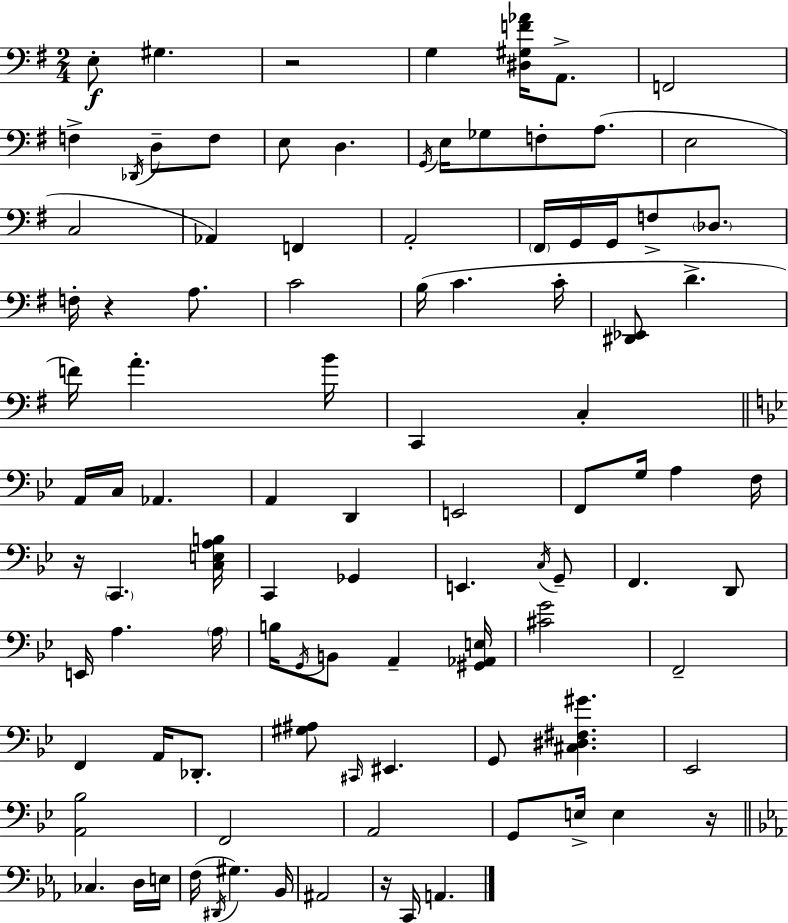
{
  \clef bass
  \numericTimeSignature
  \time 2/4
  \key e \minor
  e8-.\f gis4. | r2 | g4 <dis gis f' aes'>16 a,8.-> | f,2 | \break f4-> \acciaccatura { des,16 } d8-- f8 | e8 d4. | \acciaccatura { g,16 } e16 ges8 f8-. a8.( | e2 | \break c2 | aes,4) f,4 | a,2-. | \parenthesize fis,16 g,16 g,16 f8-> \parenthesize des8. | \break f16-. r4 a8. | c'2 | b16( c'4. c'16-. | <dis, ees,>8 d'4.-> | \break f'16) a'4.-. b'16 | c,4 c4-. | \bar "||" \break \key bes \major a,16 c16 aes,4. | a,4 d,4 | e,2 | f,8 g16 a4 f16 | \break r16 \parenthesize c,4. <c e a b>16 | c,4 ges,4 | e,4. \acciaccatura { c16 } g,8-- | f,4. d,8 | \break e,16 a4. \parenthesize a16 | b16 \acciaccatura { g,16 } b,8 a,4-- <gis, aes, e>16 | <cis' g'>2 | f,2-- | \break f,4 a,16 des,8.-. | <gis ais>8 \grace { cis,16 } eis,4. | g,8 <cis dis fis gis'>4. | ees,2 | \break <a, bes>2 | f,2 | a,2 | g,8 e16-> e4 r16 | \break \bar "||" \break \key c \minor ces4. d16 e16 | f16( \acciaccatura { dis,16 } gis4.) bes,16 | ais,2 | r16 c,16 a,4. | \break \bar "|."
}